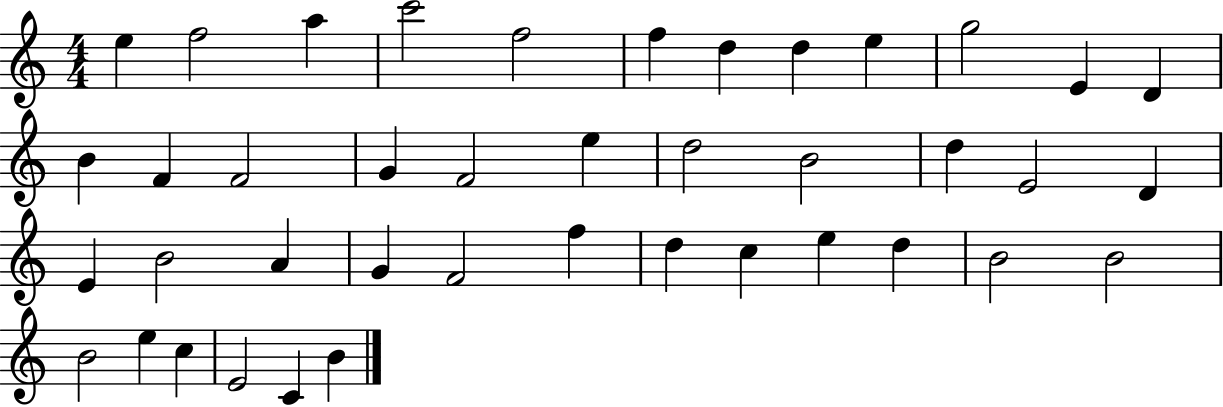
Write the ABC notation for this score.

X:1
T:
M:4/4
L:1/8
K:C
e2 f4 a2 | c'4 f4 | f2 d2 d2 e2 | g4 E2 D2 |
B2 F2 F4 | G2 F4 e2 | d4 B4 | d2 E4 D2 |
E2 B4 A2 | G2 F4 f2 | d2 c2 e2 d2 | B4 B4 |
B4 e2 c2 | E4 C2 B2 |]